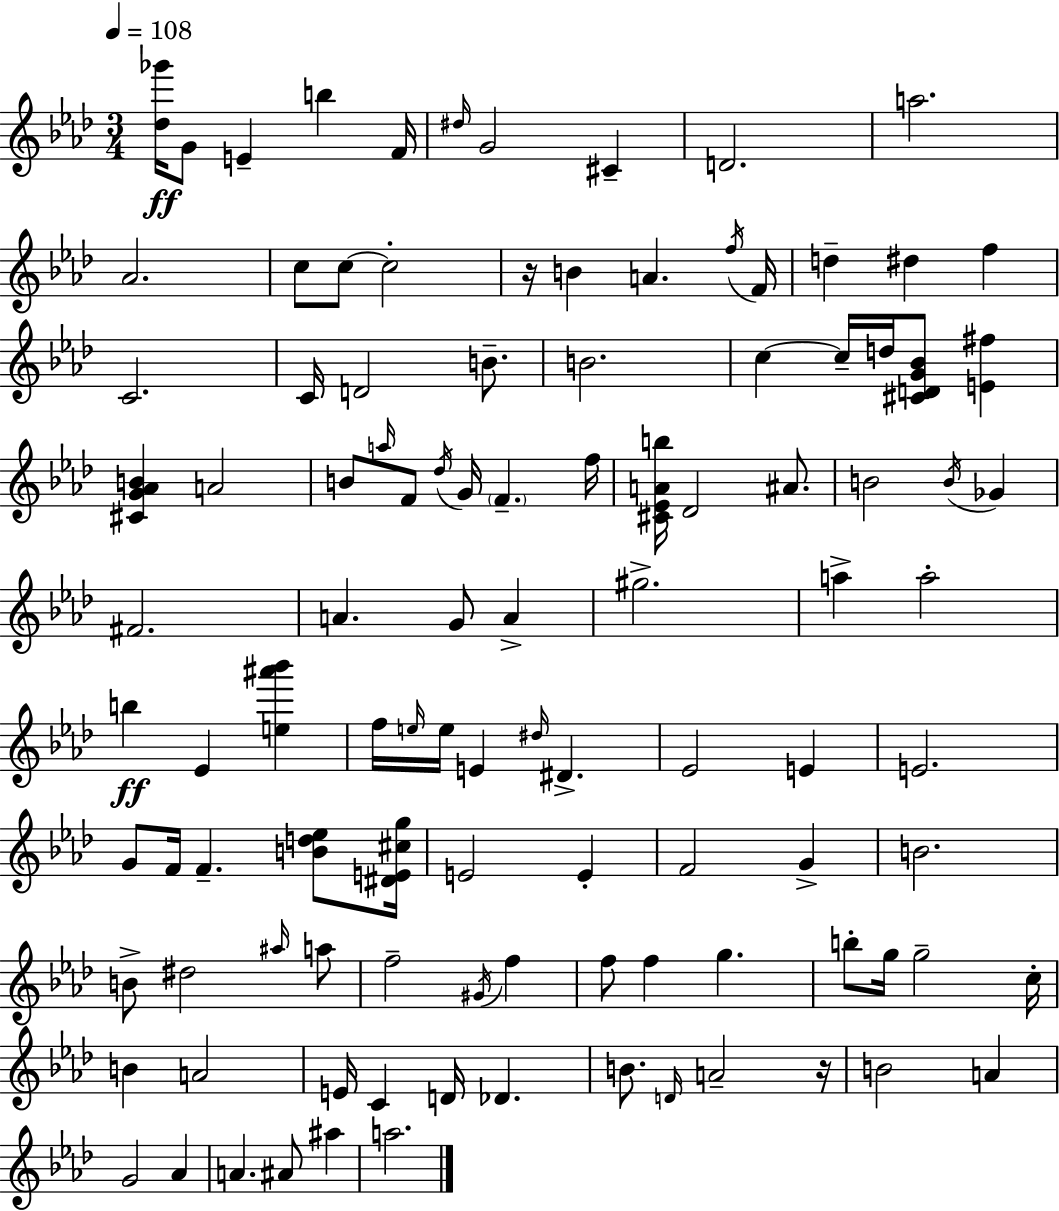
[Db5,Gb6]/s G4/e E4/q B5/q F4/s {D#5/s} G4/h C#4/q D4/h. A5/h. Ab4/h. C5/e C5/e C5/h R/s B4/q A4/q. {F5/s} F4/s D5/q D#5/q F5/q C4/h. C4/s D4/h B4/e. B4/h. C5/q C5/s D5/s [C#4,D4,G4,Bb4]/e [E4,F#5]/q [C#4,G4,Ab4,B4]/q A4/h B4/e {A5/s} F4/e {Db5/s} G4/s F4/q. F5/s [C#4,Eb4,A4,B5]/s Db4/h A#4/e. B4/h {B4/s} Gb4/q F#4/h. A4/q. G4/e A4/q G#5/h. A5/q A5/h B5/q Eb4/q [E5,A#6,Bb6]/q F5/s {E5/s} E5/s E4/q {D#5/s} D#4/q. Eb4/h E4/q E4/h. G4/e F4/s F4/q. [B4,D5,Eb5]/e [D#4,E4,C#5,G5]/s E4/h E4/q F4/h G4/q B4/h. B4/e D#5/h {A#5/s} A5/e F5/h {G#4/s} F5/q F5/e F5/q G5/q. B5/e G5/s G5/h C5/s B4/q A4/h E4/s C4/q D4/s Db4/q. B4/e. {D4/s} A4/h R/s B4/h A4/q G4/h Ab4/q A4/q. A#4/e A#5/q A5/h.